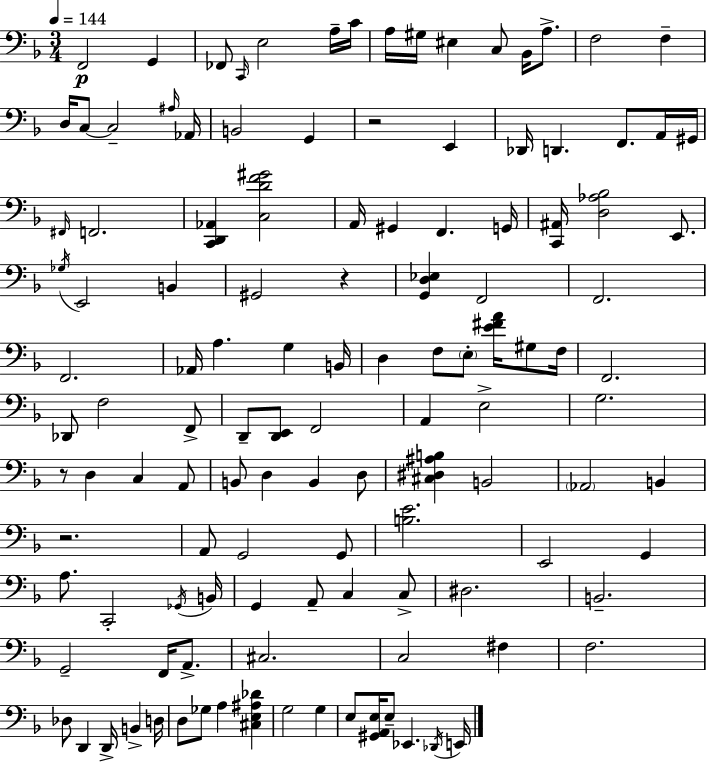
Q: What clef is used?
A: bass